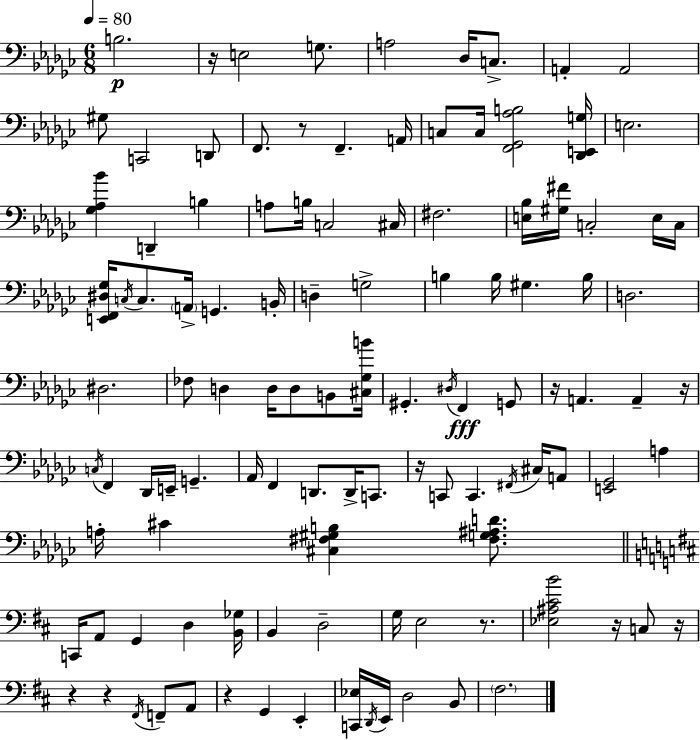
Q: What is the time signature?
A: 6/8